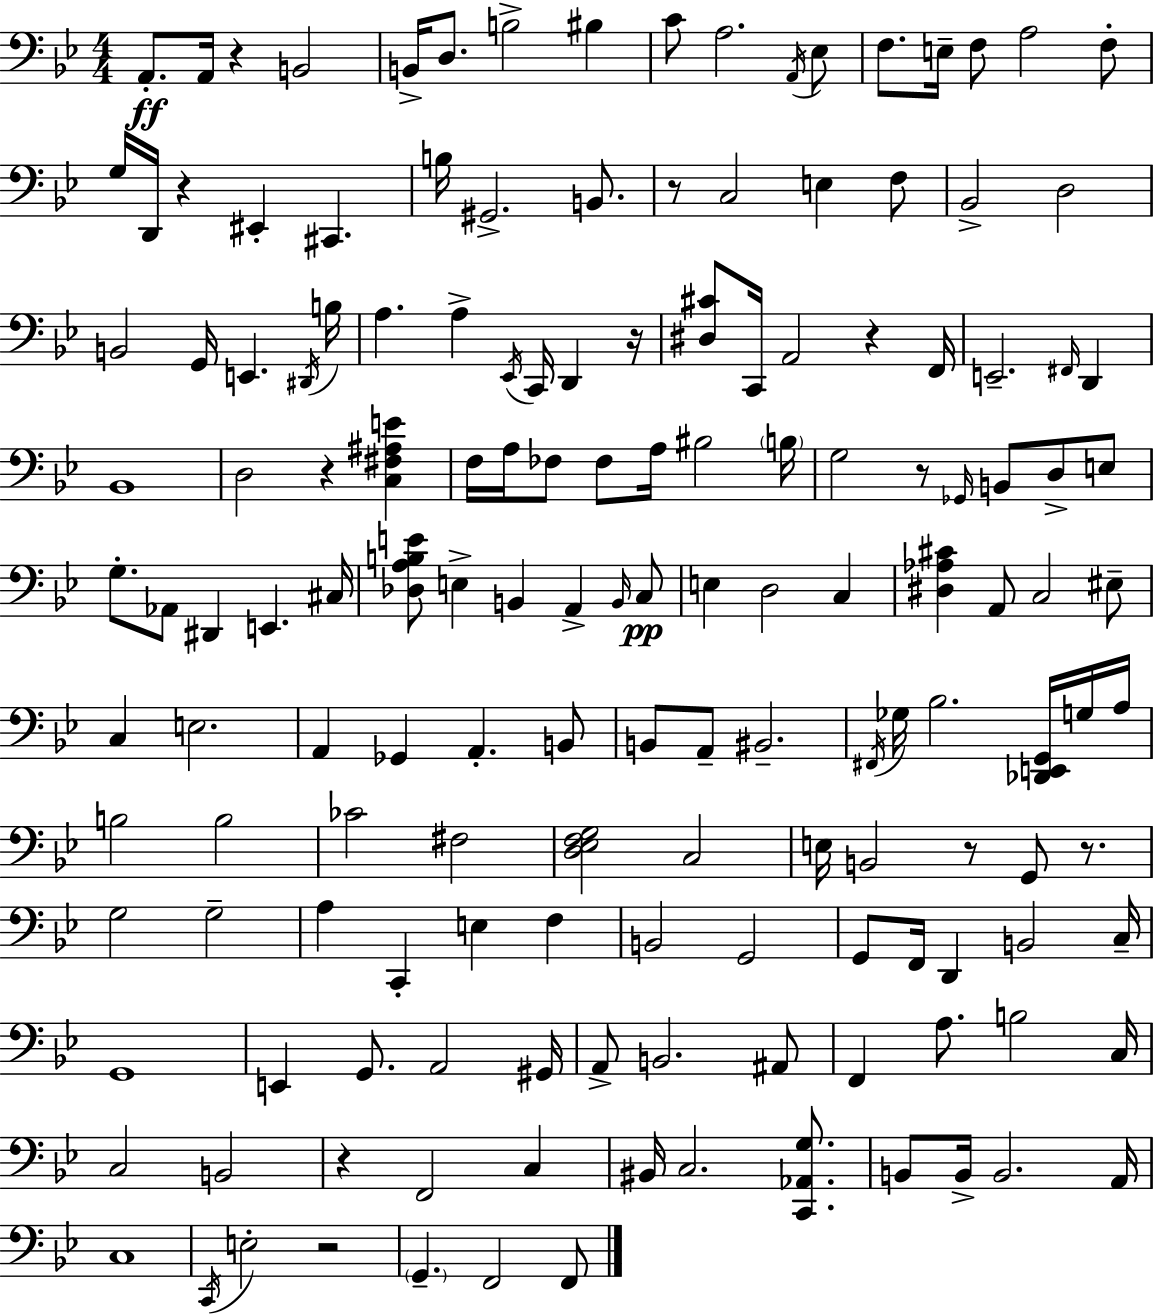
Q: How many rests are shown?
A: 11